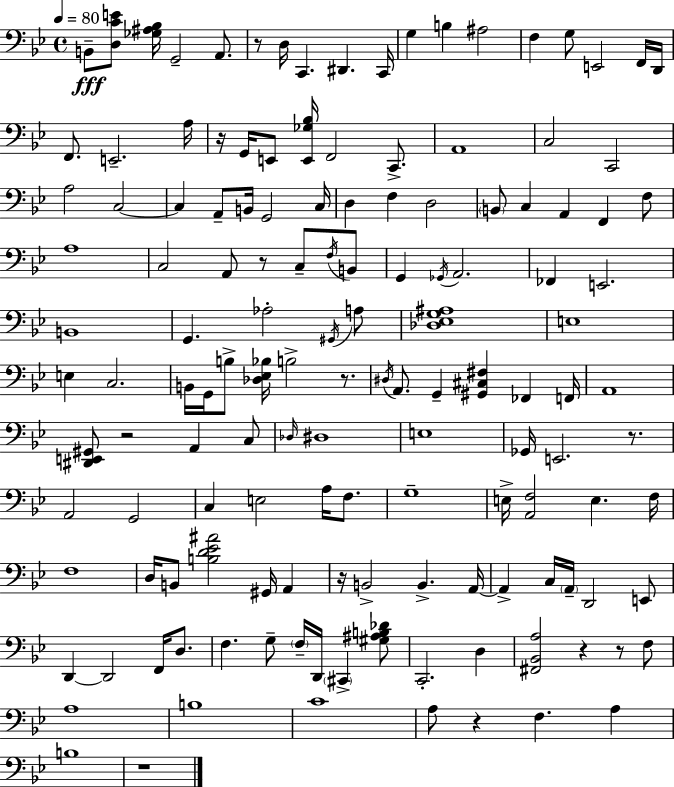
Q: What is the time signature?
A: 4/4